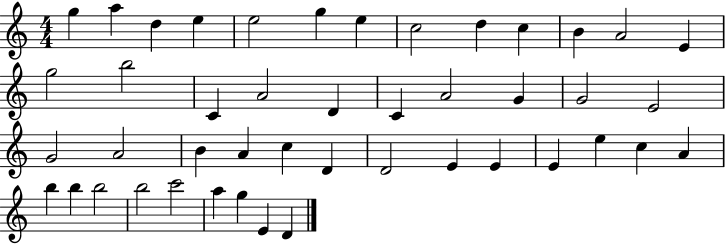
G5/q A5/q D5/q E5/q E5/h G5/q E5/q C5/h D5/q C5/q B4/q A4/h E4/q G5/h B5/h C4/q A4/h D4/q C4/q A4/h G4/q G4/h E4/h G4/h A4/h B4/q A4/q C5/q D4/q D4/h E4/q E4/q E4/q E5/q C5/q A4/q B5/q B5/q B5/h B5/h C6/h A5/q G5/q E4/q D4/q